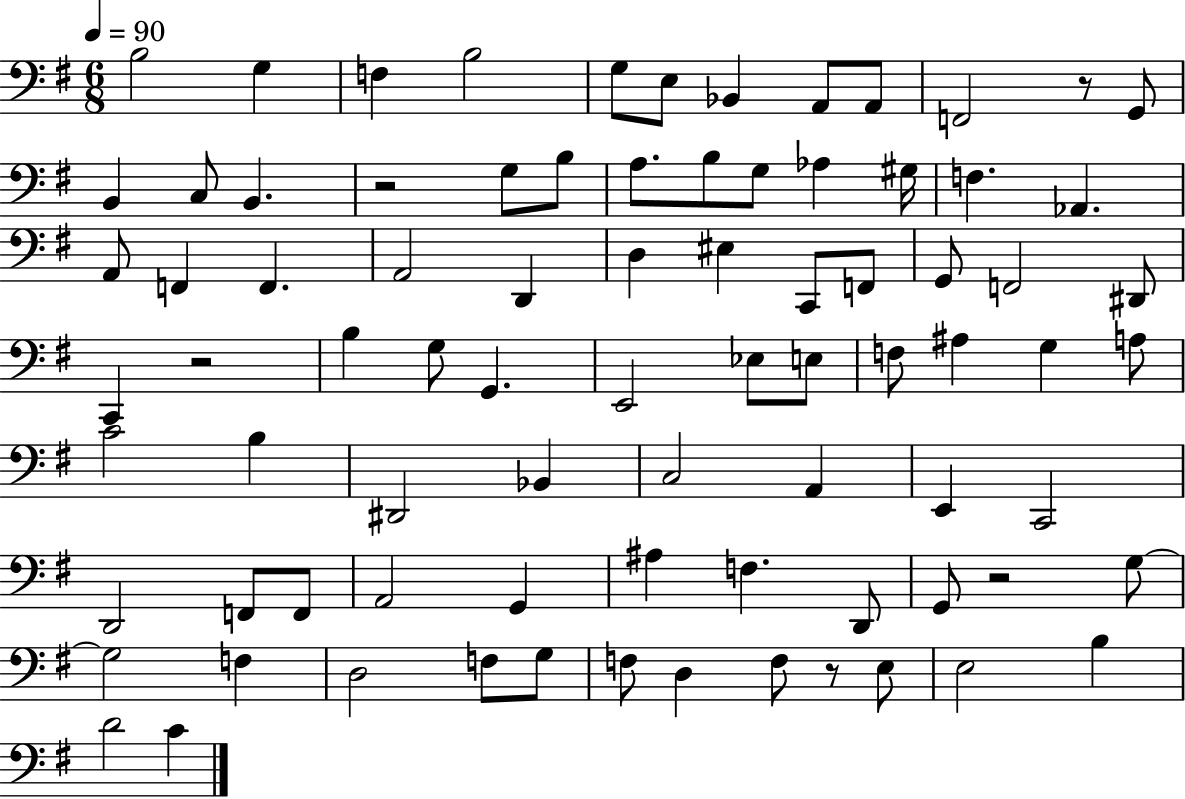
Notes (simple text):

B3/h G3/q F3/q B3/h G3/e E3/e Bb2/q A2/e A2/e F2/h R/e G2/e B2/q C3/e B2/q. R/h G3/e B3/e A3/e. B3/e G3/e Ab3/q G#3/s F3/q. Ab2/q. A2/e F2/q F2/q. A2/h D2/q D3/q E#3/q C2/e F2/e G2/e F2/h D#2/e C2/q R/h B3/q G3/e G2/q. E2/h Eb3/e E3/e F3/e A#3/q G3/q A3/e C4/h B3/q D#2/h Bb2/q C3/h A2/q E2/q C2/h D2/h F2/e F2/e A2/h G2/q A#3/q F3/q. D2/e G2/e R/h G3/e G3/h F3/q D3/h F3/e G3/e F3/e D3/q F3/e R/e E3/e E3/h B3/q D4/h C4/q